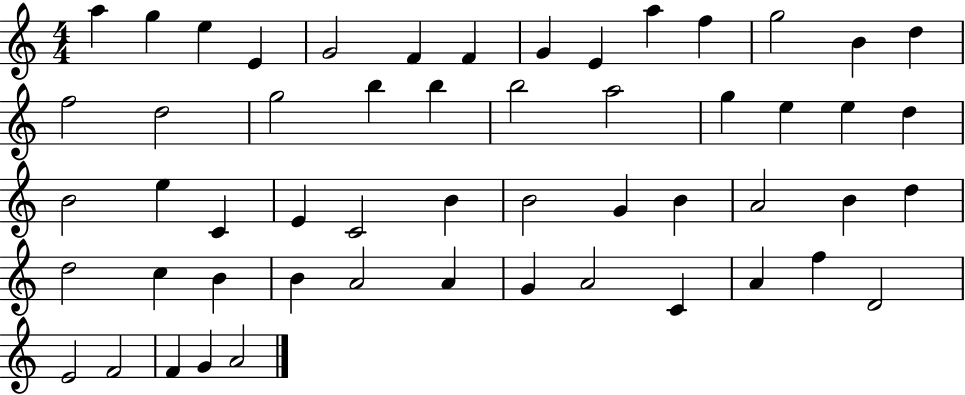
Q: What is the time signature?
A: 4/4